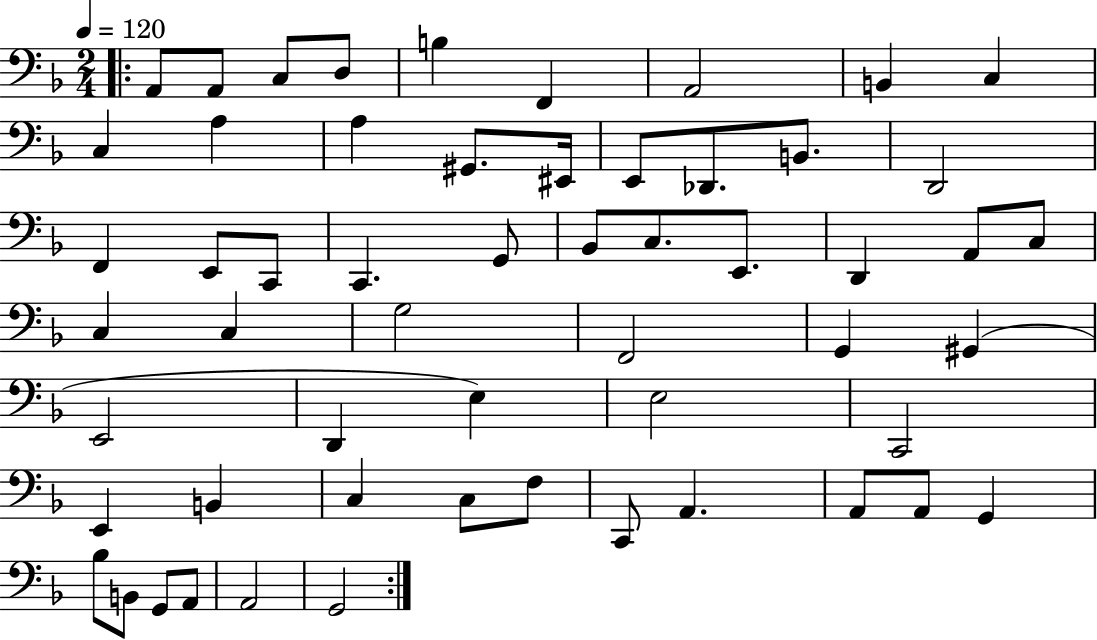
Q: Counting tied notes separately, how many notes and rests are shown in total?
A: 56